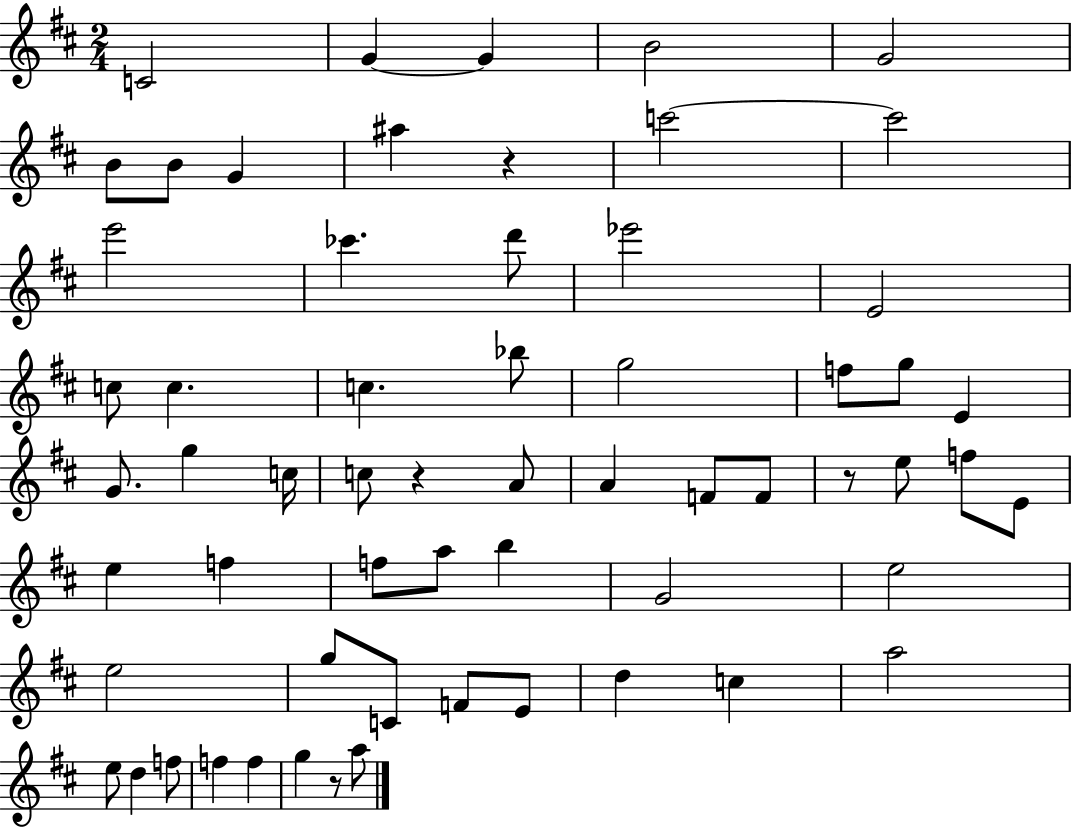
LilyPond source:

{
  \clef treble
  \numericTimeSignature
  \time 2/4
  \key d \major
  c'2 | g'4~ g'4 | b'2 | g'2 | \break b'8 b'8 g'4 | ais''4 r4 | c'''2~ | c'''2 | \break e'''2 | ces'''4. d'''8 | ees'''2 | e'2 | \break c''8 c''4. | c''4. bes''8 | g''2 | f''8 g''8 e'4 | \break g'8. g''4 c''16 | c''8 r4 a'8 | a'4 f'8 f'8 | r8 e''8 f''8 e'8 | \break e''4 f''4 | f''8 a''8 b''4 | g'2 | e''2 | \break e''2 | g''8 c'8 f'8 e'8 | d''4 c''4 | a''2 | \break e''8 d''4 f''8 | f''4 f''4 | g''4 r8 a''8 | \bar "|."
}